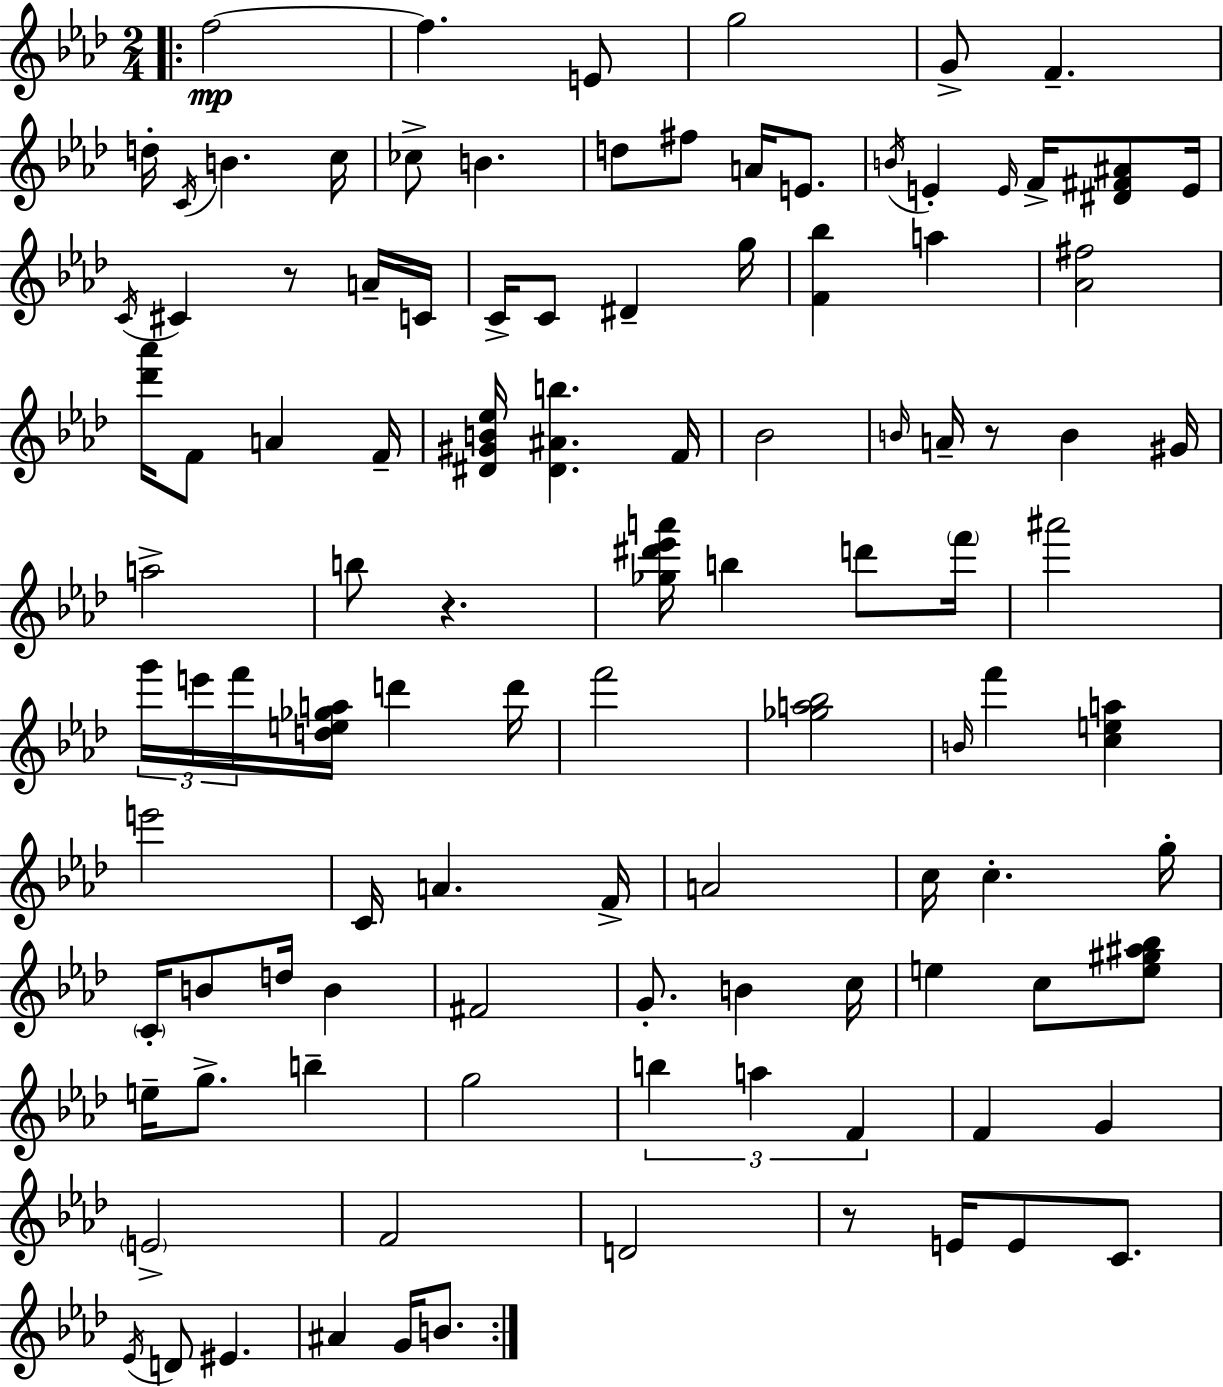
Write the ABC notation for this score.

X:1
T:
M:2/4
L:1/8
K:Fm
|: !mp!f4- | f3 =E | g4 | !accent!G !tenuto!F3 |
.=d/2 {/C/2} =B3 c/2 | !accent!_c =B3 | =d ^f =A/2 =E3/2 | {/=B/2} .=E2 {=E/2} !accent!F/2 [^D^F^A] =E/2 |
{/C/2} ^C2 z !tenuto!=A/2 =C/2 | !accent!C/2 C !tenuto!^D2 g/2 | [Fb]2 =a2 | [A^f]4 |
[d'a']/2 F =A2 !tenuto!F/2 | [^D^G=Be]/2 [^D^A=b]3 F/2 | B4 | {=B/2} !tenuto!=A/2 z =B2 ^G/2 |
!accent!=a4 | =b z3 | [_g^d'e'=a']/2 =b2 =d' f'/2 | ^a'4 |
(3g'/2 =e'/2 f'/2 [=d=e_g=a]/2 =d'2 =d'/2 | f'4 | [_g=ab]4 | {=B/2} f'2 [c=e=a]2 |
=e'4 | C/2 =A3 !accent!F/2 | =A4 | c/2 .c3 .g/2 |
.C/2 =B =d/2 =B2 | ^F4 | .G3/2 =B2 c/2 | =e2 c [=e^g^ab] |
!tenuto!=e/2 !accent!g3/2 !tenuto!=b2 | g4 | (3=b2 =a2 F2 | F2 G2 |
!accent!=E4 | F4 | =D4 | z =E/2 =E C3/2 |
{/E/2} =D ^E3 | ^A2 G/2 =B3/2 :|